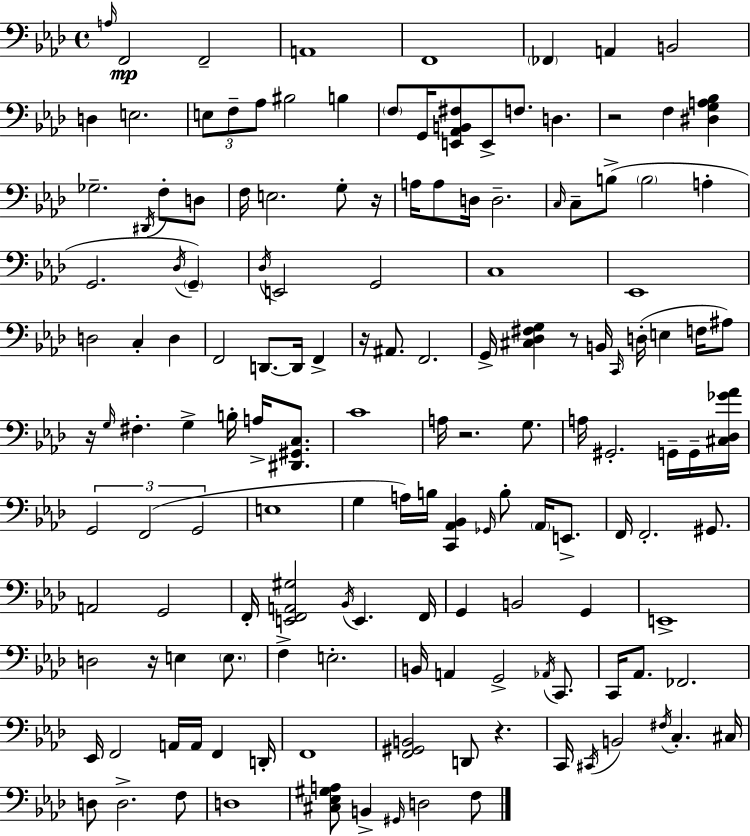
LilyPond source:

{
  \clef bass
  \time 4/4
  \defaultTimeSignature
  \key aes \major
  \grace { a16 }\mp f,2 f,2-- | a,1 | f,1 | \parenthesize fes,4 a,4 b,2 | \break d4 e2. | \tuplet 3/2 { e8 f8-- aes8 } bis2 b4 | \parenthesize f8 g,16 <e, aes, b, fis>8 e,8-> f8. d4. | r2 f4 <dis g a bes>4 | \break ges2.-- \acciaccatura { dis,16 } f8-. d8 | f16 e2. g8-. r16 | a16 a8 d16 d2.-- | \grace { c16 } c8-- b8->( \parenthesize b2 a4-. | \break g,2. \acciaccatura { des16 }) \parenthesize g,4-- | \acciaccatura { des16 } e,2 g,2 | c1 | ees,1 | \break d2 c4-. d4 | f,2 d,8.~ d,16 f,4-> | r16 ais,8. f,2. | g,16-> <cis des fis g>4 r8 b,16 \grace { c,16 } d16-.( e4 f16 ais8) | \break r16 \grace { g16 } fis4.-. g4-> b16-. a16-> <dis, gis, c>8. | c'1 | a16 r2. g8. | a16 gis,2.-. g,16-- g,16-- <cis des ges' aes'>16 | \break \tuplet 3/2 { g,2 f,2( g,2 } | e1 | g4 a16) b16 <c, aes, bes,>4 \grace { ges,16 } b8-. \parenthesize aes,16 e,8.-> | f,16 f,2.-. gis,8. | \break a,2 g,2 | f,16-. <e, f, a, gis>2 \acciaccatura { bes,16 } e,4. f,16 | g,4 b,2 g,4 | e,1-> | \break d2 r16 e4 \parenthesize e8. | f4-> e2.-. | b,16 a,4 g,2-> \acciaccatura { aes,16 } c,8. | c,16 aes,8. fes,2. | \break ees,16 f,2 a,16 a,16 f,4 d,16-. | f,1 | <f, gis, b,>2 d,8 r4. | c,16 \acciaccatura { cis,16 } b,2 \acciaccatura { fis16 } c4.-. cis16 | \break d8 d2.-> f8 | d1 | <cis ees gis a>8 b,4-> \grace { gis,16 } d2 f8 | \bar "|."
}